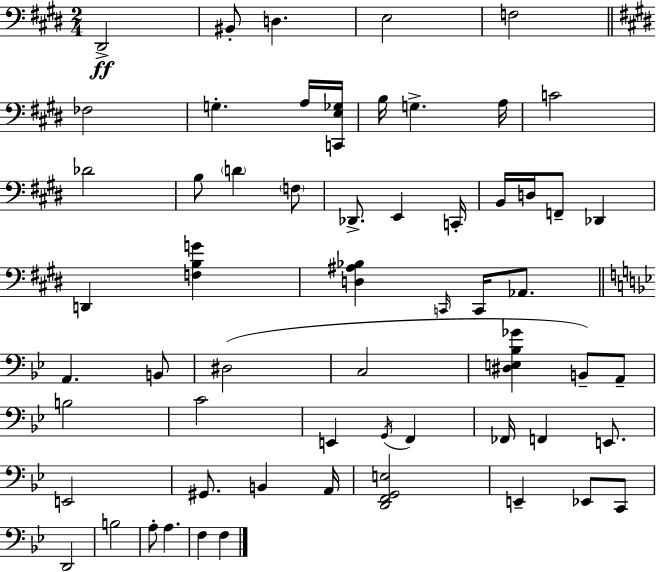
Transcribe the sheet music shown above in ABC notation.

X:1
T:
M:2/4
L:1/8
K:E clef=bass
!ff!!accent!D,,4 | .^B,, =D,3 | E,4 | =F,4 ||
K:E clef=bass
_F,4 | .=G,3 A,/2 [=C,,E,_G,]/2 | B,/2 !accent!=G,3 A,/2 | =C4 |
_D4 | B, =D2 =F, | !accent!_D,,3/2 E,,2 .=C,,/2 | B,,/2 =D,/2 !tenuto!=F,, _D,,2 |
=D,,2 [=F,B,=G]2 | [=D,^A,_B,]2 {=C,,/2} =C,,/2 _A,,3/2 ||
K:Bb clef=bass
A,,3 =B,, | (^D,4 | C,4 | [^D,=E,B,_G]2 !tenuto!=B,,) !tenuto!A,, |
=B,4 | C4 | =E,,2 {/G,,/2} F,,2 | _F,,/2 =F,,2 =E,,3/2 |
=E,,4 | ^G,,3/2 =B,,2 A,,/2 | [D,,F,,G,,=E,]4 | !tenuto!=E,,2 _E,, C,, |
D,,4 | =B,4 | .A, A,3 | F,2 F,2 |]